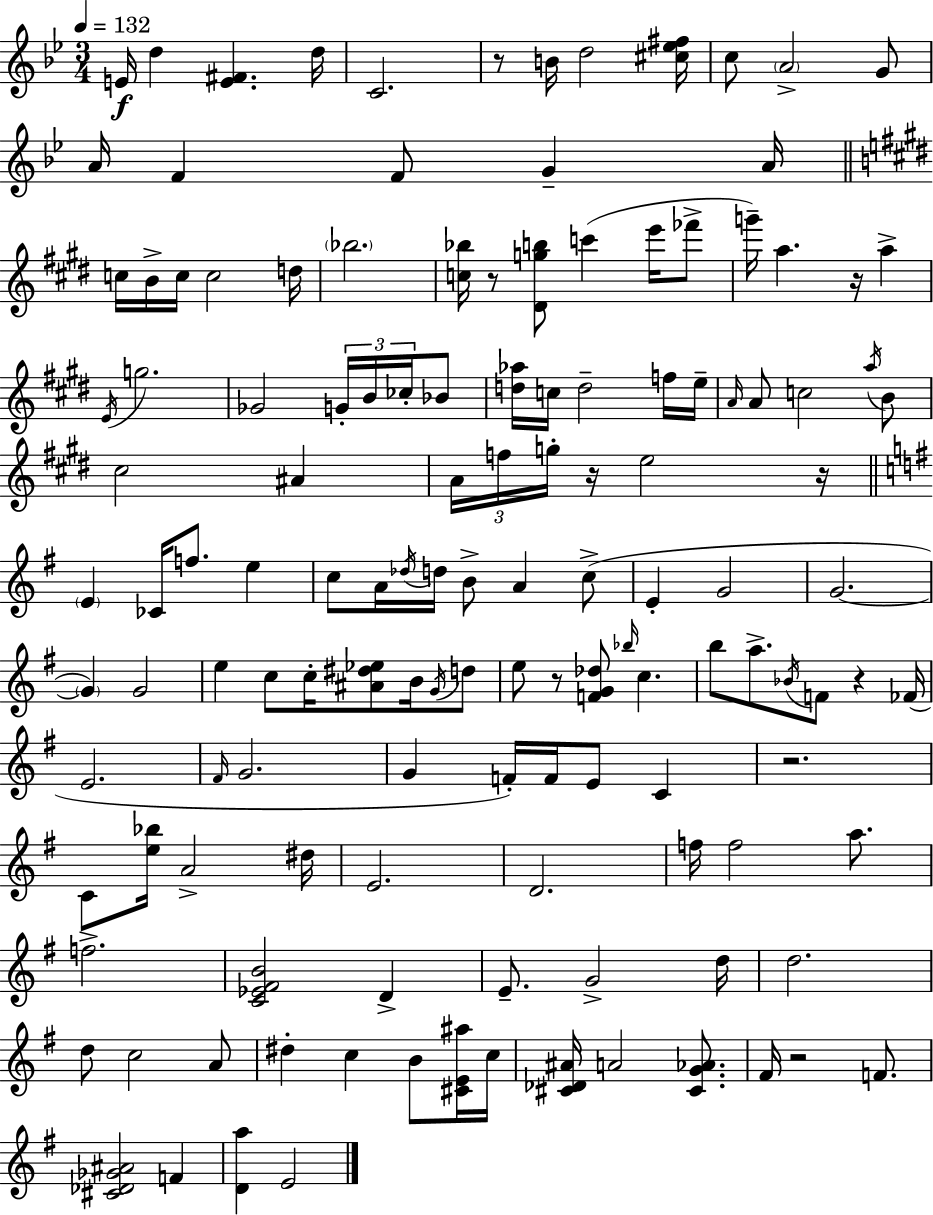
{
  \clef treble
  \numericTimeSignature
  \time 3/4
  \key bes \major
  \tempo 4 = 132
  e'16\f d''4 <e' fis'>4. d''16 | c'2. | r8 b'16 d''2 <cis'' ees'' fis''>16 | c''8 \parenthesize a'2-> g'8 | \break a'16 f'4 f'8 g'4-- a'16 | \bar "||" \break \key e \major c''16 b'16-> c''16 c''2 d''16 | \parenthesize bes''2. | <c'' bes''>16 r8 <dis' g'' b''>8 c'''4( e'''16 fes'''8-> | g'''16--) a''4. r16 a''4-> | \break \acciaccatura { e'16 } g''2. | ges'2 \tuplet 3/2 { g'16-. b'16 ces''16-. } bes'8 | <d'' aes''>16 c''16 d''2-- f''16 e''16-- | \grace { a'16 } a'8 c''2 \acciaccatura { a''16 } b'8 | \break cis''2 ais'4 | \tuplet 3/2 { a'16 f''16 g''16-. } r16 e''2 r16 | \bar "||" \break \key g \major \parenthesize e'4 ces'16 f''8. e''4 | c''8 a'16 \acciaccatura { des''16 } d''16 b'8-> a'4 c''8->( | e'4-. g'2 | g'2.~ | \break \parenthesize g'4) g'2 | e''4 c''8 c''16-. <ais' dis'' ees''>8 b'16 \acciaccatura { g'16 } d''8 | e''8 r8 <f' g' des''>8 \grace { bes''16 } c''4. | b''8 a''8.-> \acciaccatura { bes'16 } f'8 r4 fes'16( | \break e'2. | \grace { fis'16 } g'2. | g'4 f'16-.) f'16 e'8 c'4 | r2. | \break c'8 <e'' bes''>16 a'2-> dis''16 | e'2. | d'2. | f''16 f''2 a''8. | \break f''2.-> | <c' ees' fis' b'>2 d'4-> | e'8.-- g'2-> d''16 | d''2. | \break d''8 c''2 a'8 | dis''4-. c''4 b'8 <cis' e' ais''>16 c''16 | <cis' des' ais'>16 a'2 <cis' g' aes'>8. | fis'16 r2 f'8. | \break <cis' des' ges' ais'>2 f'4 | <d' a''>4 e'2 | \bar "|."
}